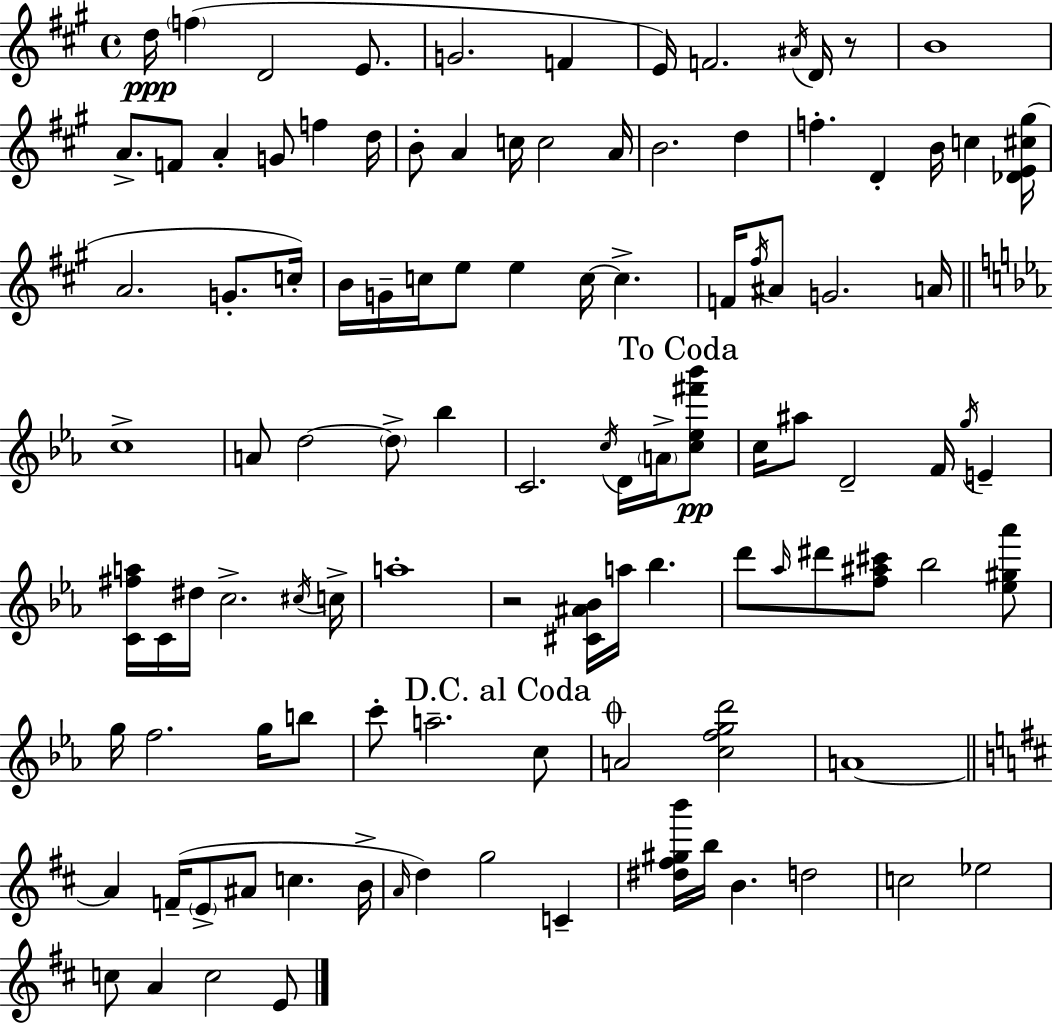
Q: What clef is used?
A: treble